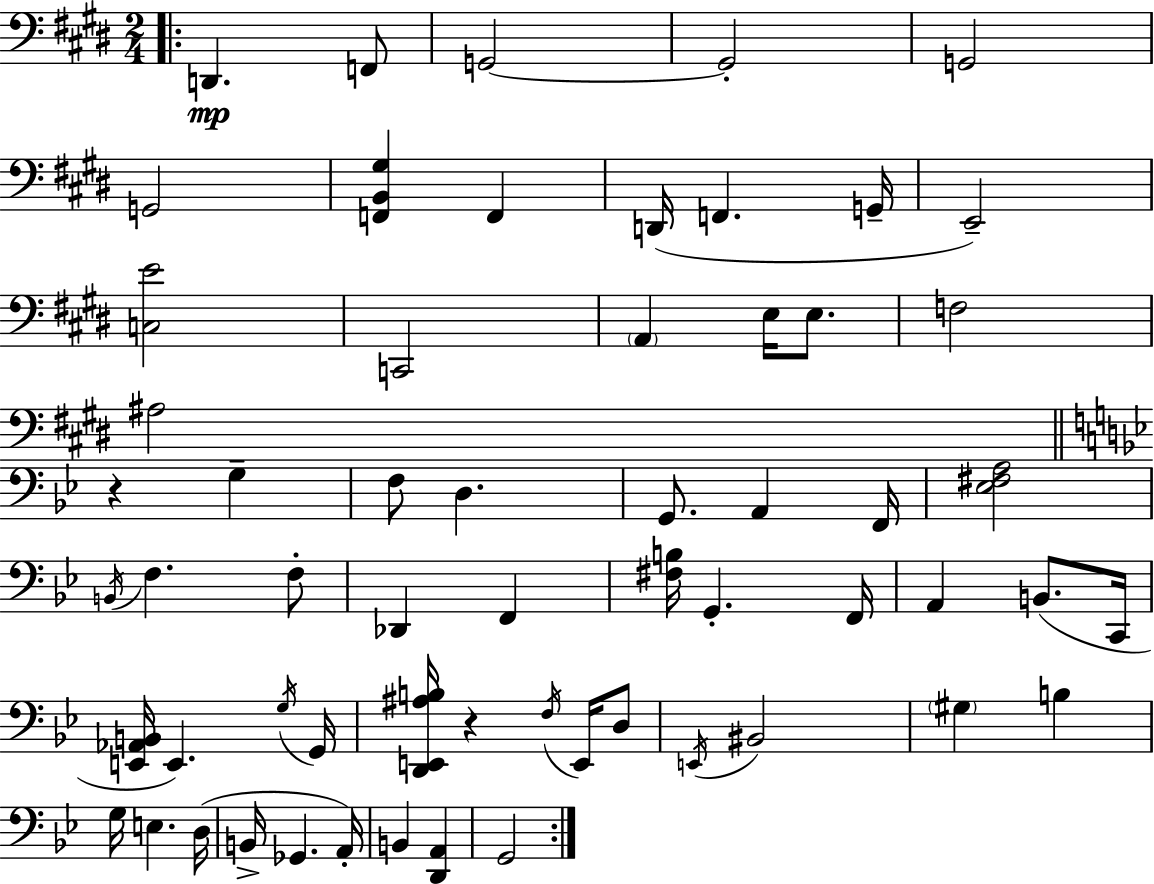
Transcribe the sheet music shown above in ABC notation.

X:1
T:
M:2/4
L:1/8
K:E clef=bass
|: !mp!=D,,3 =F,, | =G,,4- | .=G,,4 | =G,,4 |
=G,,4 | [=F,,B,,G,]2 =F,,2 | (=D,,/2 =F,,3 !tenuto!=G,,/2 | !tenuto!E,,4) |
[=C,E]4 | =C,,4 | A,,2 E,/2 E,3/2 | =F,4 |
^A,4 ||
K:Gm clef=bass
z2 !tenuto!G,2 | F, D,3 | G,,3/2 A,,2 F,,/2 | [E,^F,A,]4 |
{/=B,,/2} F,3 .F, | _D,,2 F,,2 | [^F,=B,]/2 .G,,3 =F,,/2 | A,,2 (=B,,3/2 C,,/2 |
[=E,,_A,,=B,,]/2 =E,,3) {/G,/2} G,,/2 | [D,,=E,,^A,=B,]/2 z2 {/F,/2} =E,,/2 D, | {/=E,,/2} ^B,,4 | ^G,2 =B,2 |
G,/2 =E,3 (D,/2 | !accent!=B,,/2 _G,,3 .A,,/2) | =B,,2 [D,,A,,]2 | G,,4 :|